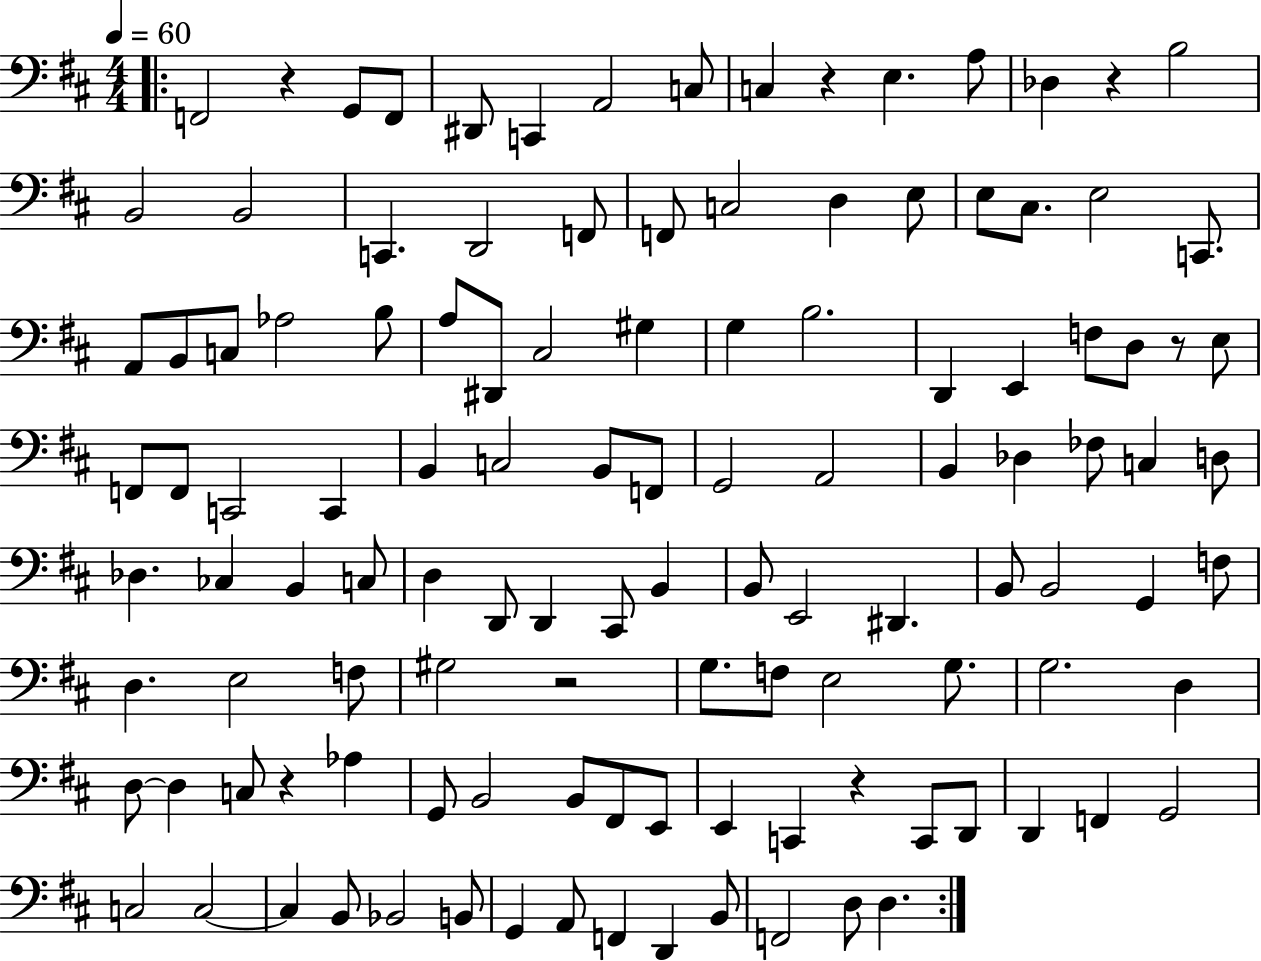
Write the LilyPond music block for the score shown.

{
  \clef bass
  \numericTimeSignature
  \time 4/4
  \key d \major
  \tempo 4 = 60
  \repeat volta 2 { \bar ".|:" f,2 r4 g,8 f,8 | dis,8 c,4 a,2 c8 | c4 r4 e4. a8 | des4 r4 b2 | \break b,2 b,2 | c,4. d,2 f,8 | f,8 c2 d4 e8 | e8 cis8. e2 c,8. | \break a,8 b,8 c8 aes2 b8 | a8 dis,8 cis2 gis4 | g4 b2. | d,4 e,4 f8 d8 r8 e8 | \break f,8 f,8 c,2 c,4 | b,4 c2 b,8 f,8 | g,2 a,2 | b,4 des4 fes8 c4 d8 | \break des4. ces4 b,4 c8 | d4 d,8 d,4 cis,8 b,4 | b,8 e,2 dis,4. | b,8 b,2 g,4 f8 | \break d4. e2 f8 | gis2 r2 | g8. f8 e2 g8. | g2. d4 | \break d8~ d4 c8 r4 aes4 | g,8 b,2 b,8 fis,8 e,8 | e,4 c,4 r4 c,8 d,8 | d,4 f,4 g,2 | \break c2 c2~ | c4 b,8 bes,2 b,8 | g,4 a,8 f,4 d,4 b,8 | f,2 d8 d4. | \break }
}